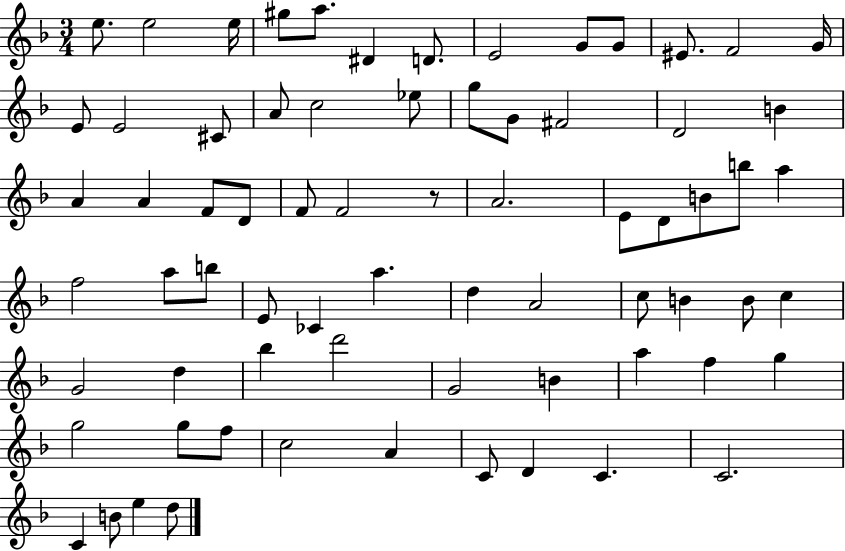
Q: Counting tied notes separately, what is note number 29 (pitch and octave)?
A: F4